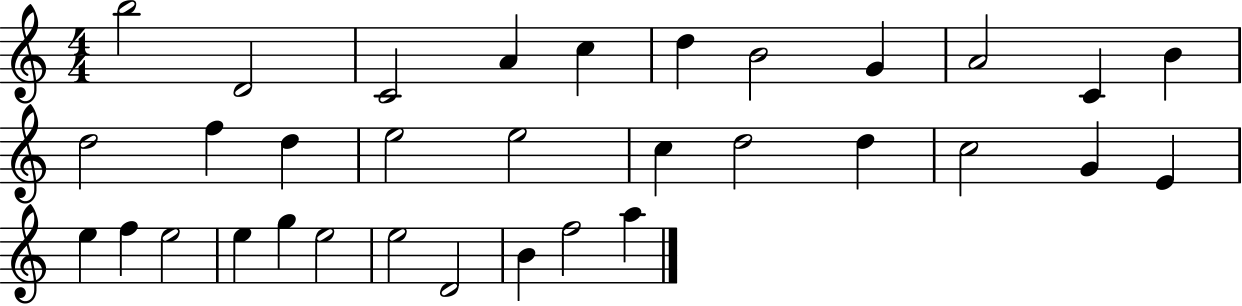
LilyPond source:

{
  \clef treble
  \numericTimeSignature
  \time 4/4
  \key c \major
  b''2 d'2 | c'2 a'4 c''4 | d''4 b'2 g'4 | a'2 c'4 b'4 | \break d''2 f''4 d''4 | e''2 e''2 | c''4 d''2 d''4 | c''2 g'4 e'4 | \break e''4 f''4 e''2 | e''4 g''4 e''2 | e''2 d'2 | b'4 f''2 a''4 | \break \bar "|."
}